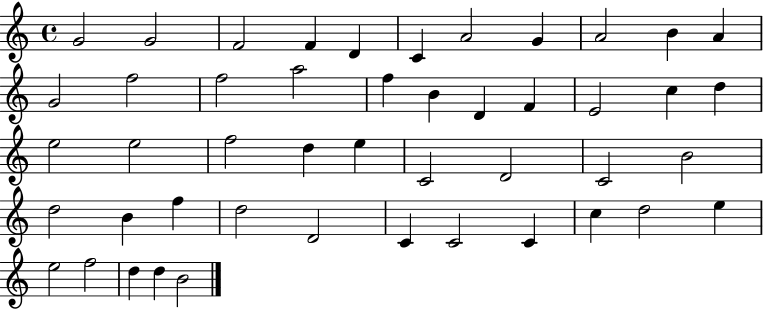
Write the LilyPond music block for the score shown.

{
  \clef treble
  \time 4/4
  \defaultTimeSignature
  \key c \major
  g'2 g'2 | f'2 f'4 d'4 | c'4 a'2 g'4 | a'2 b'4 a'4 | \break g'2 f''2 | f''2 a''2 | f''4 b'4 d'4 f'4 | e'2 c''4 d''4 | \break e''2 e''2 | f''2 d''4 e''4 | c'2 d'2 | c'2 b'2 | \break d''2 b'4 f''4 | d''2 d'2 | c'4 c'2 c'4 | c''4 d''2 e''4 | \break e''2 f''2 | d''4 d''4 b'2 | \bar "|."
}